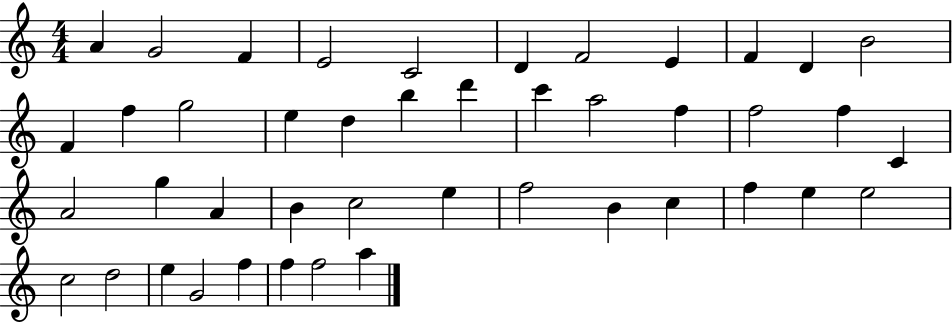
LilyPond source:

{
  \clef treble
  \numericTimeSignature
  \time 4/4
  \key c \major
  a'4 g'2 f'4 | e'2 c'2 | d'4 f'2 e'4 | f'4 d'4 b'2 | \break f'4 f''4 g''2 | e''4 d''4 b''4 d'''4 | c'''4 a''2 f''4 | f''2 f''4 c'4 | \break a'2 g''4 a'4 | b'4 c''2 e''4 | f''2 b'4 c''4 | f''4 e''4 e''2 | \break c''2 d''2 | e''4 g'2 f''4 | f''4 f''2 a''4 | \bar "|."
}